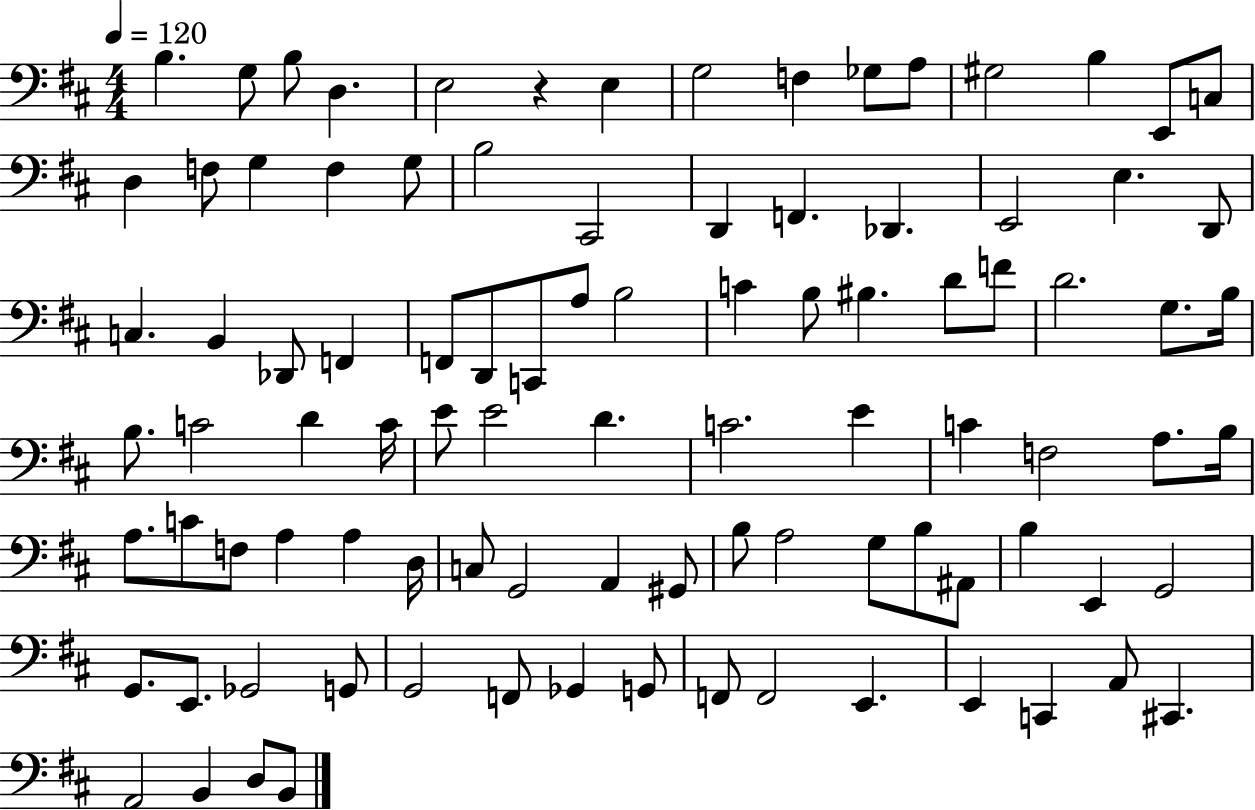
X:1
T:
M:4/4
L:1/8
Q:1/4=120
K:D clef=bass
B,3 G, B, D,3 | E,4 z2 E,2 | G,4 =F,2 _G, A, | ^G,4 B,2 E,, =C, |
D,2 =F, G,2 =F,2 G, | B,4 C,,4 | D,,2 =F,,3 _D,,3 | E,,4 E,3 D,, |
=C,3 B,,2 _D,, =F,,2 | =F,, D,, =C,, A, B,4 | =C2 B, ^B,3 D =F | D6 G,3/2 B,/2 |
B,3/2 =C4 D2 =C/2 | E E4 D3 | =C6 E2 | =C2 =F,4 A,3/2 B,/2 |
A,3/2 =C =F, A,2 A,2 D,/2 | =C, G,,4 A,,2 ^G,, | B, A,4 G, B, ^A,, | B,2 E,,2 G,,4 |
G,,3/2 E,,3/2 _G,,4 =G,, | G,,4 =F,, _G,,2 =G,, | =F,, =F,,4 E,,3 | E,,2 =C,,2 A,, ^C,,3 |
A,,4 B,,2 D, B,, |]